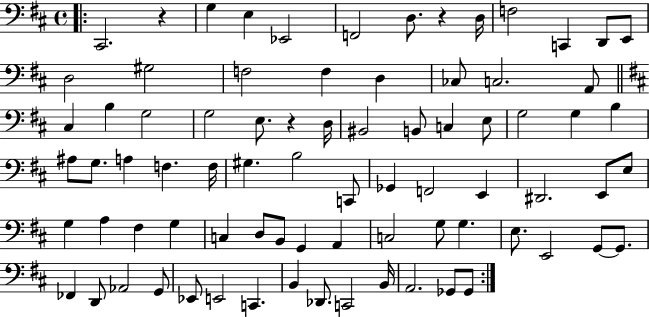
C#2/h. R/q G3/q E3/q Eb2/h F2/h D3/e. R/q D3/s F3/h C2/q D2/e E2/e D3/h G#3/h F3/h F3/q D3/q Cb3/e C3/h. A2/e C#3/q B3/q G3/h G3/h E3/e. R/q D3/s B#2/h B2/e C3/q E3/e G3/h G3/q B3/q A#3/e G3/e. A3/q F3/q. F3/s G#3/q. B3/h C2/e Gb2/q F2/h E2/q D#2/h. E2/e E3/e G3/q A3/q F#3/q G3/q C3/q D3/e B2/e G2/q A2/q C3/h G3/e G3/q. E3/e. E2/h G2/e G2/e. Fb2/q D2/e Ab2/h G2/e Eb2/e E2/h C2/q. B2/q Db2/e. C2/h B2/s A2/h. Gb2/e Gb2/e